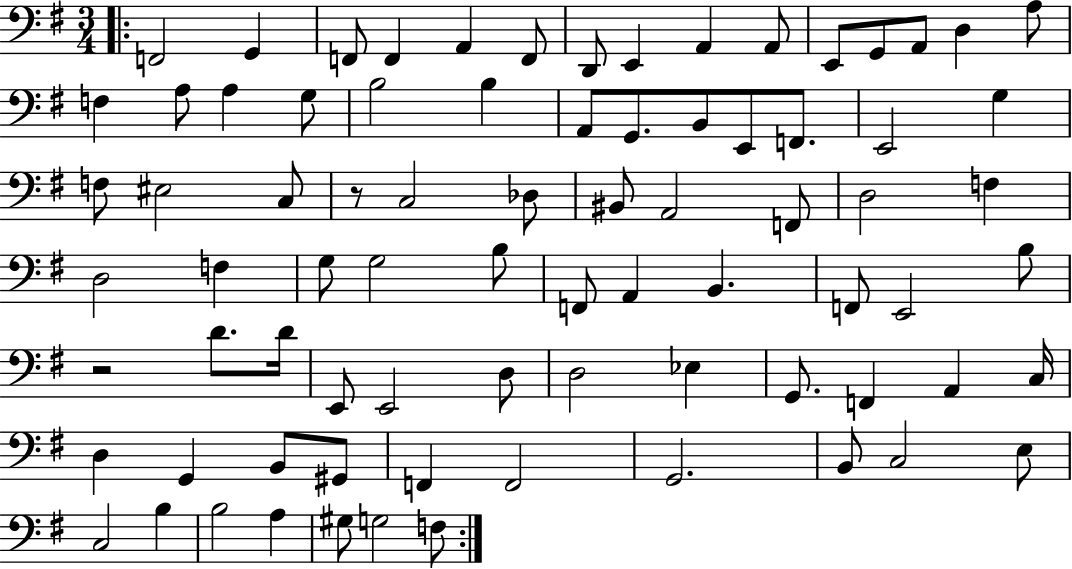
{
  \clef bass
  \numericTimeSignature
  \time 3/4
  \key g \major
  \repeat volta 2 { \bar ".|:" f,2 g,4 | f,8 f,4 a,4 f,8 | d,8 e,4 a,4 a,8 | e,8 g,8 a,8 d4 a8 | \break f4 a8 a4 g8 | b2 b4 | a,8 g,8. b,8 e,8 f,8. | e,2 g4 | \break f8 eis2 c8 | r8 c2 des8 | bis,8 a,2 f,8 | d2 f4 | \break d2 f4 | g8 g2 b8 | f,8 a,4 b,4. | f,8 e,2 b8 | \break r2 d'8. d'16 | e,8 e,2 d8 | d2 ees4 | g,8. f,4 a,4 c16 | \break d4 g,4 b,8 gis,8 | f,4 f,2 | g,2. | b,8 c2 e8 | \break c2 b4 | b2 a4 | gis8 g2 f8 | }
}